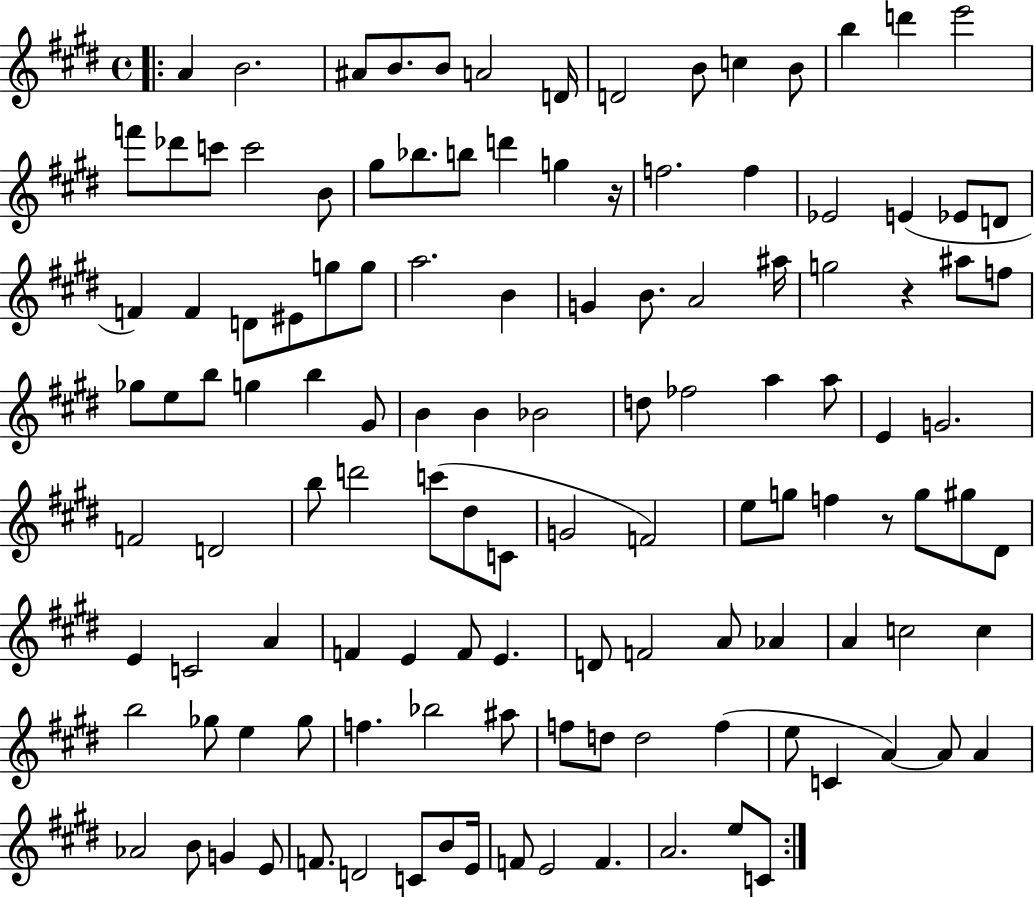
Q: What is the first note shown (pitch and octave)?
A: A4